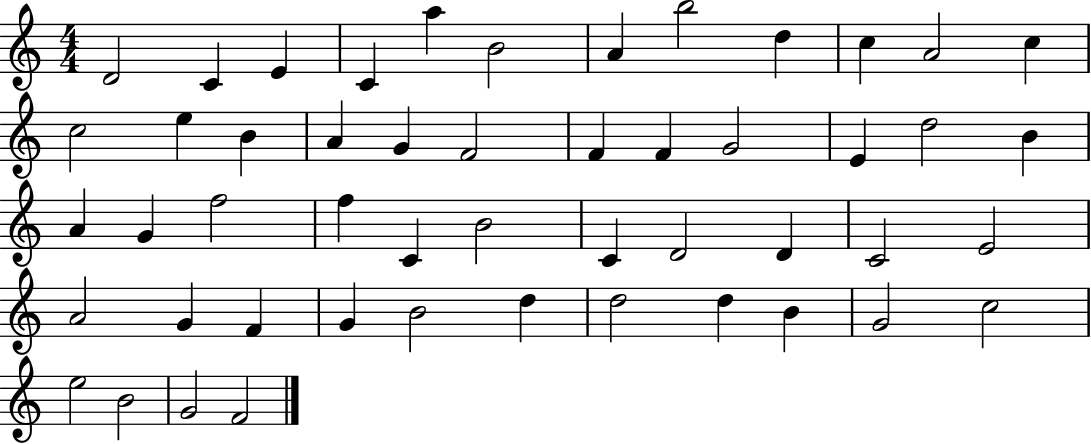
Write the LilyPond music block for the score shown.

{
  \clef treble
  \numericTimeSignature
  \time 4/4
  \key c \major
  d'2 c'4 e'4 | c'4 a''4 b'2 | a'4 b''2 d''4 | c''4 a'2 c''4 | \break c''2 e''4 b'4 | a'4 g'4 f'2 | f'4 f'4 g'2 | e'4 d''2 b'4 | \break a'4 g'4 f''2 | f''4 c'4 b'2 | c'4 d'2 d'4 | c'2 e'2 | \break a'2 g'4 f'4 | g'4 b'2 d''4 | d''2 d''4 b'4 | g'2 c''2 | \break e''2 b'2 | g'2 f'2 | \bar "|."
}